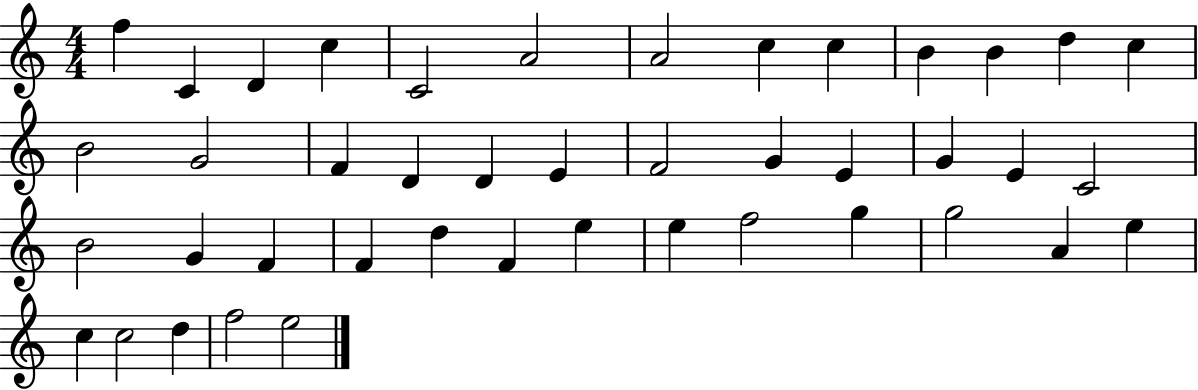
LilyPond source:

{
  \clef treble
  \numericTimeSignature
  \time 4/4
  \key c \major
  f''4 c'4 d'4 c''4 | c'2 a'2 | a'2 c''4 c''4 | b'4 b'4 d''4 c''4 | \break b'2 g'2 | f'4 d'4 d'4 e'4 | f'2 g'4 e'4 | g'4 e'4 c'2 | \break b'2 g'4 f'4 | f'4 d''4 f'4 e''4 | e''4 f''2 g''4 | g''2 a'4 e''4 | \break c''4 c''2 d''4 | f''2 e''2 | \bar "|."
}